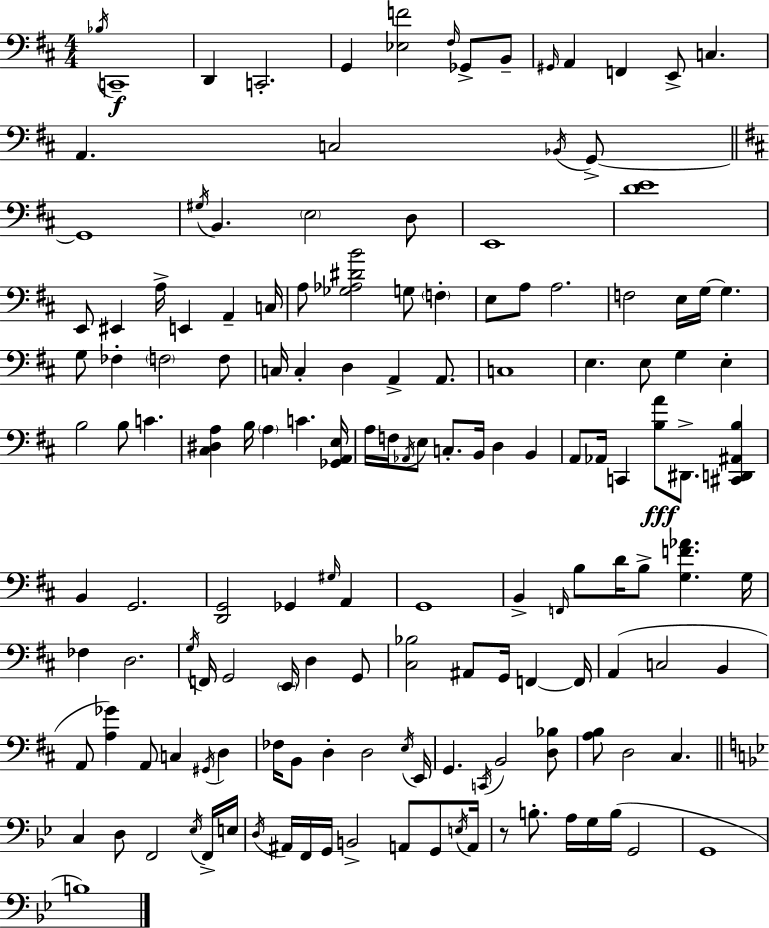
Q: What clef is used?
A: bass